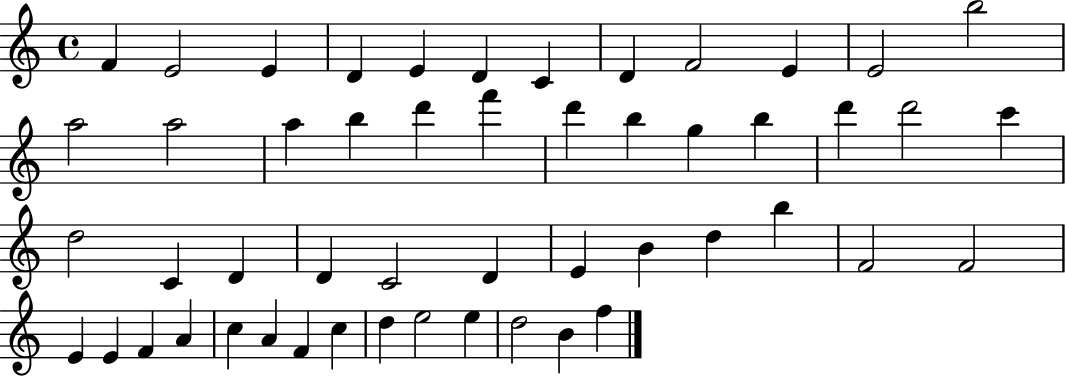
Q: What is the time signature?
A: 4/4